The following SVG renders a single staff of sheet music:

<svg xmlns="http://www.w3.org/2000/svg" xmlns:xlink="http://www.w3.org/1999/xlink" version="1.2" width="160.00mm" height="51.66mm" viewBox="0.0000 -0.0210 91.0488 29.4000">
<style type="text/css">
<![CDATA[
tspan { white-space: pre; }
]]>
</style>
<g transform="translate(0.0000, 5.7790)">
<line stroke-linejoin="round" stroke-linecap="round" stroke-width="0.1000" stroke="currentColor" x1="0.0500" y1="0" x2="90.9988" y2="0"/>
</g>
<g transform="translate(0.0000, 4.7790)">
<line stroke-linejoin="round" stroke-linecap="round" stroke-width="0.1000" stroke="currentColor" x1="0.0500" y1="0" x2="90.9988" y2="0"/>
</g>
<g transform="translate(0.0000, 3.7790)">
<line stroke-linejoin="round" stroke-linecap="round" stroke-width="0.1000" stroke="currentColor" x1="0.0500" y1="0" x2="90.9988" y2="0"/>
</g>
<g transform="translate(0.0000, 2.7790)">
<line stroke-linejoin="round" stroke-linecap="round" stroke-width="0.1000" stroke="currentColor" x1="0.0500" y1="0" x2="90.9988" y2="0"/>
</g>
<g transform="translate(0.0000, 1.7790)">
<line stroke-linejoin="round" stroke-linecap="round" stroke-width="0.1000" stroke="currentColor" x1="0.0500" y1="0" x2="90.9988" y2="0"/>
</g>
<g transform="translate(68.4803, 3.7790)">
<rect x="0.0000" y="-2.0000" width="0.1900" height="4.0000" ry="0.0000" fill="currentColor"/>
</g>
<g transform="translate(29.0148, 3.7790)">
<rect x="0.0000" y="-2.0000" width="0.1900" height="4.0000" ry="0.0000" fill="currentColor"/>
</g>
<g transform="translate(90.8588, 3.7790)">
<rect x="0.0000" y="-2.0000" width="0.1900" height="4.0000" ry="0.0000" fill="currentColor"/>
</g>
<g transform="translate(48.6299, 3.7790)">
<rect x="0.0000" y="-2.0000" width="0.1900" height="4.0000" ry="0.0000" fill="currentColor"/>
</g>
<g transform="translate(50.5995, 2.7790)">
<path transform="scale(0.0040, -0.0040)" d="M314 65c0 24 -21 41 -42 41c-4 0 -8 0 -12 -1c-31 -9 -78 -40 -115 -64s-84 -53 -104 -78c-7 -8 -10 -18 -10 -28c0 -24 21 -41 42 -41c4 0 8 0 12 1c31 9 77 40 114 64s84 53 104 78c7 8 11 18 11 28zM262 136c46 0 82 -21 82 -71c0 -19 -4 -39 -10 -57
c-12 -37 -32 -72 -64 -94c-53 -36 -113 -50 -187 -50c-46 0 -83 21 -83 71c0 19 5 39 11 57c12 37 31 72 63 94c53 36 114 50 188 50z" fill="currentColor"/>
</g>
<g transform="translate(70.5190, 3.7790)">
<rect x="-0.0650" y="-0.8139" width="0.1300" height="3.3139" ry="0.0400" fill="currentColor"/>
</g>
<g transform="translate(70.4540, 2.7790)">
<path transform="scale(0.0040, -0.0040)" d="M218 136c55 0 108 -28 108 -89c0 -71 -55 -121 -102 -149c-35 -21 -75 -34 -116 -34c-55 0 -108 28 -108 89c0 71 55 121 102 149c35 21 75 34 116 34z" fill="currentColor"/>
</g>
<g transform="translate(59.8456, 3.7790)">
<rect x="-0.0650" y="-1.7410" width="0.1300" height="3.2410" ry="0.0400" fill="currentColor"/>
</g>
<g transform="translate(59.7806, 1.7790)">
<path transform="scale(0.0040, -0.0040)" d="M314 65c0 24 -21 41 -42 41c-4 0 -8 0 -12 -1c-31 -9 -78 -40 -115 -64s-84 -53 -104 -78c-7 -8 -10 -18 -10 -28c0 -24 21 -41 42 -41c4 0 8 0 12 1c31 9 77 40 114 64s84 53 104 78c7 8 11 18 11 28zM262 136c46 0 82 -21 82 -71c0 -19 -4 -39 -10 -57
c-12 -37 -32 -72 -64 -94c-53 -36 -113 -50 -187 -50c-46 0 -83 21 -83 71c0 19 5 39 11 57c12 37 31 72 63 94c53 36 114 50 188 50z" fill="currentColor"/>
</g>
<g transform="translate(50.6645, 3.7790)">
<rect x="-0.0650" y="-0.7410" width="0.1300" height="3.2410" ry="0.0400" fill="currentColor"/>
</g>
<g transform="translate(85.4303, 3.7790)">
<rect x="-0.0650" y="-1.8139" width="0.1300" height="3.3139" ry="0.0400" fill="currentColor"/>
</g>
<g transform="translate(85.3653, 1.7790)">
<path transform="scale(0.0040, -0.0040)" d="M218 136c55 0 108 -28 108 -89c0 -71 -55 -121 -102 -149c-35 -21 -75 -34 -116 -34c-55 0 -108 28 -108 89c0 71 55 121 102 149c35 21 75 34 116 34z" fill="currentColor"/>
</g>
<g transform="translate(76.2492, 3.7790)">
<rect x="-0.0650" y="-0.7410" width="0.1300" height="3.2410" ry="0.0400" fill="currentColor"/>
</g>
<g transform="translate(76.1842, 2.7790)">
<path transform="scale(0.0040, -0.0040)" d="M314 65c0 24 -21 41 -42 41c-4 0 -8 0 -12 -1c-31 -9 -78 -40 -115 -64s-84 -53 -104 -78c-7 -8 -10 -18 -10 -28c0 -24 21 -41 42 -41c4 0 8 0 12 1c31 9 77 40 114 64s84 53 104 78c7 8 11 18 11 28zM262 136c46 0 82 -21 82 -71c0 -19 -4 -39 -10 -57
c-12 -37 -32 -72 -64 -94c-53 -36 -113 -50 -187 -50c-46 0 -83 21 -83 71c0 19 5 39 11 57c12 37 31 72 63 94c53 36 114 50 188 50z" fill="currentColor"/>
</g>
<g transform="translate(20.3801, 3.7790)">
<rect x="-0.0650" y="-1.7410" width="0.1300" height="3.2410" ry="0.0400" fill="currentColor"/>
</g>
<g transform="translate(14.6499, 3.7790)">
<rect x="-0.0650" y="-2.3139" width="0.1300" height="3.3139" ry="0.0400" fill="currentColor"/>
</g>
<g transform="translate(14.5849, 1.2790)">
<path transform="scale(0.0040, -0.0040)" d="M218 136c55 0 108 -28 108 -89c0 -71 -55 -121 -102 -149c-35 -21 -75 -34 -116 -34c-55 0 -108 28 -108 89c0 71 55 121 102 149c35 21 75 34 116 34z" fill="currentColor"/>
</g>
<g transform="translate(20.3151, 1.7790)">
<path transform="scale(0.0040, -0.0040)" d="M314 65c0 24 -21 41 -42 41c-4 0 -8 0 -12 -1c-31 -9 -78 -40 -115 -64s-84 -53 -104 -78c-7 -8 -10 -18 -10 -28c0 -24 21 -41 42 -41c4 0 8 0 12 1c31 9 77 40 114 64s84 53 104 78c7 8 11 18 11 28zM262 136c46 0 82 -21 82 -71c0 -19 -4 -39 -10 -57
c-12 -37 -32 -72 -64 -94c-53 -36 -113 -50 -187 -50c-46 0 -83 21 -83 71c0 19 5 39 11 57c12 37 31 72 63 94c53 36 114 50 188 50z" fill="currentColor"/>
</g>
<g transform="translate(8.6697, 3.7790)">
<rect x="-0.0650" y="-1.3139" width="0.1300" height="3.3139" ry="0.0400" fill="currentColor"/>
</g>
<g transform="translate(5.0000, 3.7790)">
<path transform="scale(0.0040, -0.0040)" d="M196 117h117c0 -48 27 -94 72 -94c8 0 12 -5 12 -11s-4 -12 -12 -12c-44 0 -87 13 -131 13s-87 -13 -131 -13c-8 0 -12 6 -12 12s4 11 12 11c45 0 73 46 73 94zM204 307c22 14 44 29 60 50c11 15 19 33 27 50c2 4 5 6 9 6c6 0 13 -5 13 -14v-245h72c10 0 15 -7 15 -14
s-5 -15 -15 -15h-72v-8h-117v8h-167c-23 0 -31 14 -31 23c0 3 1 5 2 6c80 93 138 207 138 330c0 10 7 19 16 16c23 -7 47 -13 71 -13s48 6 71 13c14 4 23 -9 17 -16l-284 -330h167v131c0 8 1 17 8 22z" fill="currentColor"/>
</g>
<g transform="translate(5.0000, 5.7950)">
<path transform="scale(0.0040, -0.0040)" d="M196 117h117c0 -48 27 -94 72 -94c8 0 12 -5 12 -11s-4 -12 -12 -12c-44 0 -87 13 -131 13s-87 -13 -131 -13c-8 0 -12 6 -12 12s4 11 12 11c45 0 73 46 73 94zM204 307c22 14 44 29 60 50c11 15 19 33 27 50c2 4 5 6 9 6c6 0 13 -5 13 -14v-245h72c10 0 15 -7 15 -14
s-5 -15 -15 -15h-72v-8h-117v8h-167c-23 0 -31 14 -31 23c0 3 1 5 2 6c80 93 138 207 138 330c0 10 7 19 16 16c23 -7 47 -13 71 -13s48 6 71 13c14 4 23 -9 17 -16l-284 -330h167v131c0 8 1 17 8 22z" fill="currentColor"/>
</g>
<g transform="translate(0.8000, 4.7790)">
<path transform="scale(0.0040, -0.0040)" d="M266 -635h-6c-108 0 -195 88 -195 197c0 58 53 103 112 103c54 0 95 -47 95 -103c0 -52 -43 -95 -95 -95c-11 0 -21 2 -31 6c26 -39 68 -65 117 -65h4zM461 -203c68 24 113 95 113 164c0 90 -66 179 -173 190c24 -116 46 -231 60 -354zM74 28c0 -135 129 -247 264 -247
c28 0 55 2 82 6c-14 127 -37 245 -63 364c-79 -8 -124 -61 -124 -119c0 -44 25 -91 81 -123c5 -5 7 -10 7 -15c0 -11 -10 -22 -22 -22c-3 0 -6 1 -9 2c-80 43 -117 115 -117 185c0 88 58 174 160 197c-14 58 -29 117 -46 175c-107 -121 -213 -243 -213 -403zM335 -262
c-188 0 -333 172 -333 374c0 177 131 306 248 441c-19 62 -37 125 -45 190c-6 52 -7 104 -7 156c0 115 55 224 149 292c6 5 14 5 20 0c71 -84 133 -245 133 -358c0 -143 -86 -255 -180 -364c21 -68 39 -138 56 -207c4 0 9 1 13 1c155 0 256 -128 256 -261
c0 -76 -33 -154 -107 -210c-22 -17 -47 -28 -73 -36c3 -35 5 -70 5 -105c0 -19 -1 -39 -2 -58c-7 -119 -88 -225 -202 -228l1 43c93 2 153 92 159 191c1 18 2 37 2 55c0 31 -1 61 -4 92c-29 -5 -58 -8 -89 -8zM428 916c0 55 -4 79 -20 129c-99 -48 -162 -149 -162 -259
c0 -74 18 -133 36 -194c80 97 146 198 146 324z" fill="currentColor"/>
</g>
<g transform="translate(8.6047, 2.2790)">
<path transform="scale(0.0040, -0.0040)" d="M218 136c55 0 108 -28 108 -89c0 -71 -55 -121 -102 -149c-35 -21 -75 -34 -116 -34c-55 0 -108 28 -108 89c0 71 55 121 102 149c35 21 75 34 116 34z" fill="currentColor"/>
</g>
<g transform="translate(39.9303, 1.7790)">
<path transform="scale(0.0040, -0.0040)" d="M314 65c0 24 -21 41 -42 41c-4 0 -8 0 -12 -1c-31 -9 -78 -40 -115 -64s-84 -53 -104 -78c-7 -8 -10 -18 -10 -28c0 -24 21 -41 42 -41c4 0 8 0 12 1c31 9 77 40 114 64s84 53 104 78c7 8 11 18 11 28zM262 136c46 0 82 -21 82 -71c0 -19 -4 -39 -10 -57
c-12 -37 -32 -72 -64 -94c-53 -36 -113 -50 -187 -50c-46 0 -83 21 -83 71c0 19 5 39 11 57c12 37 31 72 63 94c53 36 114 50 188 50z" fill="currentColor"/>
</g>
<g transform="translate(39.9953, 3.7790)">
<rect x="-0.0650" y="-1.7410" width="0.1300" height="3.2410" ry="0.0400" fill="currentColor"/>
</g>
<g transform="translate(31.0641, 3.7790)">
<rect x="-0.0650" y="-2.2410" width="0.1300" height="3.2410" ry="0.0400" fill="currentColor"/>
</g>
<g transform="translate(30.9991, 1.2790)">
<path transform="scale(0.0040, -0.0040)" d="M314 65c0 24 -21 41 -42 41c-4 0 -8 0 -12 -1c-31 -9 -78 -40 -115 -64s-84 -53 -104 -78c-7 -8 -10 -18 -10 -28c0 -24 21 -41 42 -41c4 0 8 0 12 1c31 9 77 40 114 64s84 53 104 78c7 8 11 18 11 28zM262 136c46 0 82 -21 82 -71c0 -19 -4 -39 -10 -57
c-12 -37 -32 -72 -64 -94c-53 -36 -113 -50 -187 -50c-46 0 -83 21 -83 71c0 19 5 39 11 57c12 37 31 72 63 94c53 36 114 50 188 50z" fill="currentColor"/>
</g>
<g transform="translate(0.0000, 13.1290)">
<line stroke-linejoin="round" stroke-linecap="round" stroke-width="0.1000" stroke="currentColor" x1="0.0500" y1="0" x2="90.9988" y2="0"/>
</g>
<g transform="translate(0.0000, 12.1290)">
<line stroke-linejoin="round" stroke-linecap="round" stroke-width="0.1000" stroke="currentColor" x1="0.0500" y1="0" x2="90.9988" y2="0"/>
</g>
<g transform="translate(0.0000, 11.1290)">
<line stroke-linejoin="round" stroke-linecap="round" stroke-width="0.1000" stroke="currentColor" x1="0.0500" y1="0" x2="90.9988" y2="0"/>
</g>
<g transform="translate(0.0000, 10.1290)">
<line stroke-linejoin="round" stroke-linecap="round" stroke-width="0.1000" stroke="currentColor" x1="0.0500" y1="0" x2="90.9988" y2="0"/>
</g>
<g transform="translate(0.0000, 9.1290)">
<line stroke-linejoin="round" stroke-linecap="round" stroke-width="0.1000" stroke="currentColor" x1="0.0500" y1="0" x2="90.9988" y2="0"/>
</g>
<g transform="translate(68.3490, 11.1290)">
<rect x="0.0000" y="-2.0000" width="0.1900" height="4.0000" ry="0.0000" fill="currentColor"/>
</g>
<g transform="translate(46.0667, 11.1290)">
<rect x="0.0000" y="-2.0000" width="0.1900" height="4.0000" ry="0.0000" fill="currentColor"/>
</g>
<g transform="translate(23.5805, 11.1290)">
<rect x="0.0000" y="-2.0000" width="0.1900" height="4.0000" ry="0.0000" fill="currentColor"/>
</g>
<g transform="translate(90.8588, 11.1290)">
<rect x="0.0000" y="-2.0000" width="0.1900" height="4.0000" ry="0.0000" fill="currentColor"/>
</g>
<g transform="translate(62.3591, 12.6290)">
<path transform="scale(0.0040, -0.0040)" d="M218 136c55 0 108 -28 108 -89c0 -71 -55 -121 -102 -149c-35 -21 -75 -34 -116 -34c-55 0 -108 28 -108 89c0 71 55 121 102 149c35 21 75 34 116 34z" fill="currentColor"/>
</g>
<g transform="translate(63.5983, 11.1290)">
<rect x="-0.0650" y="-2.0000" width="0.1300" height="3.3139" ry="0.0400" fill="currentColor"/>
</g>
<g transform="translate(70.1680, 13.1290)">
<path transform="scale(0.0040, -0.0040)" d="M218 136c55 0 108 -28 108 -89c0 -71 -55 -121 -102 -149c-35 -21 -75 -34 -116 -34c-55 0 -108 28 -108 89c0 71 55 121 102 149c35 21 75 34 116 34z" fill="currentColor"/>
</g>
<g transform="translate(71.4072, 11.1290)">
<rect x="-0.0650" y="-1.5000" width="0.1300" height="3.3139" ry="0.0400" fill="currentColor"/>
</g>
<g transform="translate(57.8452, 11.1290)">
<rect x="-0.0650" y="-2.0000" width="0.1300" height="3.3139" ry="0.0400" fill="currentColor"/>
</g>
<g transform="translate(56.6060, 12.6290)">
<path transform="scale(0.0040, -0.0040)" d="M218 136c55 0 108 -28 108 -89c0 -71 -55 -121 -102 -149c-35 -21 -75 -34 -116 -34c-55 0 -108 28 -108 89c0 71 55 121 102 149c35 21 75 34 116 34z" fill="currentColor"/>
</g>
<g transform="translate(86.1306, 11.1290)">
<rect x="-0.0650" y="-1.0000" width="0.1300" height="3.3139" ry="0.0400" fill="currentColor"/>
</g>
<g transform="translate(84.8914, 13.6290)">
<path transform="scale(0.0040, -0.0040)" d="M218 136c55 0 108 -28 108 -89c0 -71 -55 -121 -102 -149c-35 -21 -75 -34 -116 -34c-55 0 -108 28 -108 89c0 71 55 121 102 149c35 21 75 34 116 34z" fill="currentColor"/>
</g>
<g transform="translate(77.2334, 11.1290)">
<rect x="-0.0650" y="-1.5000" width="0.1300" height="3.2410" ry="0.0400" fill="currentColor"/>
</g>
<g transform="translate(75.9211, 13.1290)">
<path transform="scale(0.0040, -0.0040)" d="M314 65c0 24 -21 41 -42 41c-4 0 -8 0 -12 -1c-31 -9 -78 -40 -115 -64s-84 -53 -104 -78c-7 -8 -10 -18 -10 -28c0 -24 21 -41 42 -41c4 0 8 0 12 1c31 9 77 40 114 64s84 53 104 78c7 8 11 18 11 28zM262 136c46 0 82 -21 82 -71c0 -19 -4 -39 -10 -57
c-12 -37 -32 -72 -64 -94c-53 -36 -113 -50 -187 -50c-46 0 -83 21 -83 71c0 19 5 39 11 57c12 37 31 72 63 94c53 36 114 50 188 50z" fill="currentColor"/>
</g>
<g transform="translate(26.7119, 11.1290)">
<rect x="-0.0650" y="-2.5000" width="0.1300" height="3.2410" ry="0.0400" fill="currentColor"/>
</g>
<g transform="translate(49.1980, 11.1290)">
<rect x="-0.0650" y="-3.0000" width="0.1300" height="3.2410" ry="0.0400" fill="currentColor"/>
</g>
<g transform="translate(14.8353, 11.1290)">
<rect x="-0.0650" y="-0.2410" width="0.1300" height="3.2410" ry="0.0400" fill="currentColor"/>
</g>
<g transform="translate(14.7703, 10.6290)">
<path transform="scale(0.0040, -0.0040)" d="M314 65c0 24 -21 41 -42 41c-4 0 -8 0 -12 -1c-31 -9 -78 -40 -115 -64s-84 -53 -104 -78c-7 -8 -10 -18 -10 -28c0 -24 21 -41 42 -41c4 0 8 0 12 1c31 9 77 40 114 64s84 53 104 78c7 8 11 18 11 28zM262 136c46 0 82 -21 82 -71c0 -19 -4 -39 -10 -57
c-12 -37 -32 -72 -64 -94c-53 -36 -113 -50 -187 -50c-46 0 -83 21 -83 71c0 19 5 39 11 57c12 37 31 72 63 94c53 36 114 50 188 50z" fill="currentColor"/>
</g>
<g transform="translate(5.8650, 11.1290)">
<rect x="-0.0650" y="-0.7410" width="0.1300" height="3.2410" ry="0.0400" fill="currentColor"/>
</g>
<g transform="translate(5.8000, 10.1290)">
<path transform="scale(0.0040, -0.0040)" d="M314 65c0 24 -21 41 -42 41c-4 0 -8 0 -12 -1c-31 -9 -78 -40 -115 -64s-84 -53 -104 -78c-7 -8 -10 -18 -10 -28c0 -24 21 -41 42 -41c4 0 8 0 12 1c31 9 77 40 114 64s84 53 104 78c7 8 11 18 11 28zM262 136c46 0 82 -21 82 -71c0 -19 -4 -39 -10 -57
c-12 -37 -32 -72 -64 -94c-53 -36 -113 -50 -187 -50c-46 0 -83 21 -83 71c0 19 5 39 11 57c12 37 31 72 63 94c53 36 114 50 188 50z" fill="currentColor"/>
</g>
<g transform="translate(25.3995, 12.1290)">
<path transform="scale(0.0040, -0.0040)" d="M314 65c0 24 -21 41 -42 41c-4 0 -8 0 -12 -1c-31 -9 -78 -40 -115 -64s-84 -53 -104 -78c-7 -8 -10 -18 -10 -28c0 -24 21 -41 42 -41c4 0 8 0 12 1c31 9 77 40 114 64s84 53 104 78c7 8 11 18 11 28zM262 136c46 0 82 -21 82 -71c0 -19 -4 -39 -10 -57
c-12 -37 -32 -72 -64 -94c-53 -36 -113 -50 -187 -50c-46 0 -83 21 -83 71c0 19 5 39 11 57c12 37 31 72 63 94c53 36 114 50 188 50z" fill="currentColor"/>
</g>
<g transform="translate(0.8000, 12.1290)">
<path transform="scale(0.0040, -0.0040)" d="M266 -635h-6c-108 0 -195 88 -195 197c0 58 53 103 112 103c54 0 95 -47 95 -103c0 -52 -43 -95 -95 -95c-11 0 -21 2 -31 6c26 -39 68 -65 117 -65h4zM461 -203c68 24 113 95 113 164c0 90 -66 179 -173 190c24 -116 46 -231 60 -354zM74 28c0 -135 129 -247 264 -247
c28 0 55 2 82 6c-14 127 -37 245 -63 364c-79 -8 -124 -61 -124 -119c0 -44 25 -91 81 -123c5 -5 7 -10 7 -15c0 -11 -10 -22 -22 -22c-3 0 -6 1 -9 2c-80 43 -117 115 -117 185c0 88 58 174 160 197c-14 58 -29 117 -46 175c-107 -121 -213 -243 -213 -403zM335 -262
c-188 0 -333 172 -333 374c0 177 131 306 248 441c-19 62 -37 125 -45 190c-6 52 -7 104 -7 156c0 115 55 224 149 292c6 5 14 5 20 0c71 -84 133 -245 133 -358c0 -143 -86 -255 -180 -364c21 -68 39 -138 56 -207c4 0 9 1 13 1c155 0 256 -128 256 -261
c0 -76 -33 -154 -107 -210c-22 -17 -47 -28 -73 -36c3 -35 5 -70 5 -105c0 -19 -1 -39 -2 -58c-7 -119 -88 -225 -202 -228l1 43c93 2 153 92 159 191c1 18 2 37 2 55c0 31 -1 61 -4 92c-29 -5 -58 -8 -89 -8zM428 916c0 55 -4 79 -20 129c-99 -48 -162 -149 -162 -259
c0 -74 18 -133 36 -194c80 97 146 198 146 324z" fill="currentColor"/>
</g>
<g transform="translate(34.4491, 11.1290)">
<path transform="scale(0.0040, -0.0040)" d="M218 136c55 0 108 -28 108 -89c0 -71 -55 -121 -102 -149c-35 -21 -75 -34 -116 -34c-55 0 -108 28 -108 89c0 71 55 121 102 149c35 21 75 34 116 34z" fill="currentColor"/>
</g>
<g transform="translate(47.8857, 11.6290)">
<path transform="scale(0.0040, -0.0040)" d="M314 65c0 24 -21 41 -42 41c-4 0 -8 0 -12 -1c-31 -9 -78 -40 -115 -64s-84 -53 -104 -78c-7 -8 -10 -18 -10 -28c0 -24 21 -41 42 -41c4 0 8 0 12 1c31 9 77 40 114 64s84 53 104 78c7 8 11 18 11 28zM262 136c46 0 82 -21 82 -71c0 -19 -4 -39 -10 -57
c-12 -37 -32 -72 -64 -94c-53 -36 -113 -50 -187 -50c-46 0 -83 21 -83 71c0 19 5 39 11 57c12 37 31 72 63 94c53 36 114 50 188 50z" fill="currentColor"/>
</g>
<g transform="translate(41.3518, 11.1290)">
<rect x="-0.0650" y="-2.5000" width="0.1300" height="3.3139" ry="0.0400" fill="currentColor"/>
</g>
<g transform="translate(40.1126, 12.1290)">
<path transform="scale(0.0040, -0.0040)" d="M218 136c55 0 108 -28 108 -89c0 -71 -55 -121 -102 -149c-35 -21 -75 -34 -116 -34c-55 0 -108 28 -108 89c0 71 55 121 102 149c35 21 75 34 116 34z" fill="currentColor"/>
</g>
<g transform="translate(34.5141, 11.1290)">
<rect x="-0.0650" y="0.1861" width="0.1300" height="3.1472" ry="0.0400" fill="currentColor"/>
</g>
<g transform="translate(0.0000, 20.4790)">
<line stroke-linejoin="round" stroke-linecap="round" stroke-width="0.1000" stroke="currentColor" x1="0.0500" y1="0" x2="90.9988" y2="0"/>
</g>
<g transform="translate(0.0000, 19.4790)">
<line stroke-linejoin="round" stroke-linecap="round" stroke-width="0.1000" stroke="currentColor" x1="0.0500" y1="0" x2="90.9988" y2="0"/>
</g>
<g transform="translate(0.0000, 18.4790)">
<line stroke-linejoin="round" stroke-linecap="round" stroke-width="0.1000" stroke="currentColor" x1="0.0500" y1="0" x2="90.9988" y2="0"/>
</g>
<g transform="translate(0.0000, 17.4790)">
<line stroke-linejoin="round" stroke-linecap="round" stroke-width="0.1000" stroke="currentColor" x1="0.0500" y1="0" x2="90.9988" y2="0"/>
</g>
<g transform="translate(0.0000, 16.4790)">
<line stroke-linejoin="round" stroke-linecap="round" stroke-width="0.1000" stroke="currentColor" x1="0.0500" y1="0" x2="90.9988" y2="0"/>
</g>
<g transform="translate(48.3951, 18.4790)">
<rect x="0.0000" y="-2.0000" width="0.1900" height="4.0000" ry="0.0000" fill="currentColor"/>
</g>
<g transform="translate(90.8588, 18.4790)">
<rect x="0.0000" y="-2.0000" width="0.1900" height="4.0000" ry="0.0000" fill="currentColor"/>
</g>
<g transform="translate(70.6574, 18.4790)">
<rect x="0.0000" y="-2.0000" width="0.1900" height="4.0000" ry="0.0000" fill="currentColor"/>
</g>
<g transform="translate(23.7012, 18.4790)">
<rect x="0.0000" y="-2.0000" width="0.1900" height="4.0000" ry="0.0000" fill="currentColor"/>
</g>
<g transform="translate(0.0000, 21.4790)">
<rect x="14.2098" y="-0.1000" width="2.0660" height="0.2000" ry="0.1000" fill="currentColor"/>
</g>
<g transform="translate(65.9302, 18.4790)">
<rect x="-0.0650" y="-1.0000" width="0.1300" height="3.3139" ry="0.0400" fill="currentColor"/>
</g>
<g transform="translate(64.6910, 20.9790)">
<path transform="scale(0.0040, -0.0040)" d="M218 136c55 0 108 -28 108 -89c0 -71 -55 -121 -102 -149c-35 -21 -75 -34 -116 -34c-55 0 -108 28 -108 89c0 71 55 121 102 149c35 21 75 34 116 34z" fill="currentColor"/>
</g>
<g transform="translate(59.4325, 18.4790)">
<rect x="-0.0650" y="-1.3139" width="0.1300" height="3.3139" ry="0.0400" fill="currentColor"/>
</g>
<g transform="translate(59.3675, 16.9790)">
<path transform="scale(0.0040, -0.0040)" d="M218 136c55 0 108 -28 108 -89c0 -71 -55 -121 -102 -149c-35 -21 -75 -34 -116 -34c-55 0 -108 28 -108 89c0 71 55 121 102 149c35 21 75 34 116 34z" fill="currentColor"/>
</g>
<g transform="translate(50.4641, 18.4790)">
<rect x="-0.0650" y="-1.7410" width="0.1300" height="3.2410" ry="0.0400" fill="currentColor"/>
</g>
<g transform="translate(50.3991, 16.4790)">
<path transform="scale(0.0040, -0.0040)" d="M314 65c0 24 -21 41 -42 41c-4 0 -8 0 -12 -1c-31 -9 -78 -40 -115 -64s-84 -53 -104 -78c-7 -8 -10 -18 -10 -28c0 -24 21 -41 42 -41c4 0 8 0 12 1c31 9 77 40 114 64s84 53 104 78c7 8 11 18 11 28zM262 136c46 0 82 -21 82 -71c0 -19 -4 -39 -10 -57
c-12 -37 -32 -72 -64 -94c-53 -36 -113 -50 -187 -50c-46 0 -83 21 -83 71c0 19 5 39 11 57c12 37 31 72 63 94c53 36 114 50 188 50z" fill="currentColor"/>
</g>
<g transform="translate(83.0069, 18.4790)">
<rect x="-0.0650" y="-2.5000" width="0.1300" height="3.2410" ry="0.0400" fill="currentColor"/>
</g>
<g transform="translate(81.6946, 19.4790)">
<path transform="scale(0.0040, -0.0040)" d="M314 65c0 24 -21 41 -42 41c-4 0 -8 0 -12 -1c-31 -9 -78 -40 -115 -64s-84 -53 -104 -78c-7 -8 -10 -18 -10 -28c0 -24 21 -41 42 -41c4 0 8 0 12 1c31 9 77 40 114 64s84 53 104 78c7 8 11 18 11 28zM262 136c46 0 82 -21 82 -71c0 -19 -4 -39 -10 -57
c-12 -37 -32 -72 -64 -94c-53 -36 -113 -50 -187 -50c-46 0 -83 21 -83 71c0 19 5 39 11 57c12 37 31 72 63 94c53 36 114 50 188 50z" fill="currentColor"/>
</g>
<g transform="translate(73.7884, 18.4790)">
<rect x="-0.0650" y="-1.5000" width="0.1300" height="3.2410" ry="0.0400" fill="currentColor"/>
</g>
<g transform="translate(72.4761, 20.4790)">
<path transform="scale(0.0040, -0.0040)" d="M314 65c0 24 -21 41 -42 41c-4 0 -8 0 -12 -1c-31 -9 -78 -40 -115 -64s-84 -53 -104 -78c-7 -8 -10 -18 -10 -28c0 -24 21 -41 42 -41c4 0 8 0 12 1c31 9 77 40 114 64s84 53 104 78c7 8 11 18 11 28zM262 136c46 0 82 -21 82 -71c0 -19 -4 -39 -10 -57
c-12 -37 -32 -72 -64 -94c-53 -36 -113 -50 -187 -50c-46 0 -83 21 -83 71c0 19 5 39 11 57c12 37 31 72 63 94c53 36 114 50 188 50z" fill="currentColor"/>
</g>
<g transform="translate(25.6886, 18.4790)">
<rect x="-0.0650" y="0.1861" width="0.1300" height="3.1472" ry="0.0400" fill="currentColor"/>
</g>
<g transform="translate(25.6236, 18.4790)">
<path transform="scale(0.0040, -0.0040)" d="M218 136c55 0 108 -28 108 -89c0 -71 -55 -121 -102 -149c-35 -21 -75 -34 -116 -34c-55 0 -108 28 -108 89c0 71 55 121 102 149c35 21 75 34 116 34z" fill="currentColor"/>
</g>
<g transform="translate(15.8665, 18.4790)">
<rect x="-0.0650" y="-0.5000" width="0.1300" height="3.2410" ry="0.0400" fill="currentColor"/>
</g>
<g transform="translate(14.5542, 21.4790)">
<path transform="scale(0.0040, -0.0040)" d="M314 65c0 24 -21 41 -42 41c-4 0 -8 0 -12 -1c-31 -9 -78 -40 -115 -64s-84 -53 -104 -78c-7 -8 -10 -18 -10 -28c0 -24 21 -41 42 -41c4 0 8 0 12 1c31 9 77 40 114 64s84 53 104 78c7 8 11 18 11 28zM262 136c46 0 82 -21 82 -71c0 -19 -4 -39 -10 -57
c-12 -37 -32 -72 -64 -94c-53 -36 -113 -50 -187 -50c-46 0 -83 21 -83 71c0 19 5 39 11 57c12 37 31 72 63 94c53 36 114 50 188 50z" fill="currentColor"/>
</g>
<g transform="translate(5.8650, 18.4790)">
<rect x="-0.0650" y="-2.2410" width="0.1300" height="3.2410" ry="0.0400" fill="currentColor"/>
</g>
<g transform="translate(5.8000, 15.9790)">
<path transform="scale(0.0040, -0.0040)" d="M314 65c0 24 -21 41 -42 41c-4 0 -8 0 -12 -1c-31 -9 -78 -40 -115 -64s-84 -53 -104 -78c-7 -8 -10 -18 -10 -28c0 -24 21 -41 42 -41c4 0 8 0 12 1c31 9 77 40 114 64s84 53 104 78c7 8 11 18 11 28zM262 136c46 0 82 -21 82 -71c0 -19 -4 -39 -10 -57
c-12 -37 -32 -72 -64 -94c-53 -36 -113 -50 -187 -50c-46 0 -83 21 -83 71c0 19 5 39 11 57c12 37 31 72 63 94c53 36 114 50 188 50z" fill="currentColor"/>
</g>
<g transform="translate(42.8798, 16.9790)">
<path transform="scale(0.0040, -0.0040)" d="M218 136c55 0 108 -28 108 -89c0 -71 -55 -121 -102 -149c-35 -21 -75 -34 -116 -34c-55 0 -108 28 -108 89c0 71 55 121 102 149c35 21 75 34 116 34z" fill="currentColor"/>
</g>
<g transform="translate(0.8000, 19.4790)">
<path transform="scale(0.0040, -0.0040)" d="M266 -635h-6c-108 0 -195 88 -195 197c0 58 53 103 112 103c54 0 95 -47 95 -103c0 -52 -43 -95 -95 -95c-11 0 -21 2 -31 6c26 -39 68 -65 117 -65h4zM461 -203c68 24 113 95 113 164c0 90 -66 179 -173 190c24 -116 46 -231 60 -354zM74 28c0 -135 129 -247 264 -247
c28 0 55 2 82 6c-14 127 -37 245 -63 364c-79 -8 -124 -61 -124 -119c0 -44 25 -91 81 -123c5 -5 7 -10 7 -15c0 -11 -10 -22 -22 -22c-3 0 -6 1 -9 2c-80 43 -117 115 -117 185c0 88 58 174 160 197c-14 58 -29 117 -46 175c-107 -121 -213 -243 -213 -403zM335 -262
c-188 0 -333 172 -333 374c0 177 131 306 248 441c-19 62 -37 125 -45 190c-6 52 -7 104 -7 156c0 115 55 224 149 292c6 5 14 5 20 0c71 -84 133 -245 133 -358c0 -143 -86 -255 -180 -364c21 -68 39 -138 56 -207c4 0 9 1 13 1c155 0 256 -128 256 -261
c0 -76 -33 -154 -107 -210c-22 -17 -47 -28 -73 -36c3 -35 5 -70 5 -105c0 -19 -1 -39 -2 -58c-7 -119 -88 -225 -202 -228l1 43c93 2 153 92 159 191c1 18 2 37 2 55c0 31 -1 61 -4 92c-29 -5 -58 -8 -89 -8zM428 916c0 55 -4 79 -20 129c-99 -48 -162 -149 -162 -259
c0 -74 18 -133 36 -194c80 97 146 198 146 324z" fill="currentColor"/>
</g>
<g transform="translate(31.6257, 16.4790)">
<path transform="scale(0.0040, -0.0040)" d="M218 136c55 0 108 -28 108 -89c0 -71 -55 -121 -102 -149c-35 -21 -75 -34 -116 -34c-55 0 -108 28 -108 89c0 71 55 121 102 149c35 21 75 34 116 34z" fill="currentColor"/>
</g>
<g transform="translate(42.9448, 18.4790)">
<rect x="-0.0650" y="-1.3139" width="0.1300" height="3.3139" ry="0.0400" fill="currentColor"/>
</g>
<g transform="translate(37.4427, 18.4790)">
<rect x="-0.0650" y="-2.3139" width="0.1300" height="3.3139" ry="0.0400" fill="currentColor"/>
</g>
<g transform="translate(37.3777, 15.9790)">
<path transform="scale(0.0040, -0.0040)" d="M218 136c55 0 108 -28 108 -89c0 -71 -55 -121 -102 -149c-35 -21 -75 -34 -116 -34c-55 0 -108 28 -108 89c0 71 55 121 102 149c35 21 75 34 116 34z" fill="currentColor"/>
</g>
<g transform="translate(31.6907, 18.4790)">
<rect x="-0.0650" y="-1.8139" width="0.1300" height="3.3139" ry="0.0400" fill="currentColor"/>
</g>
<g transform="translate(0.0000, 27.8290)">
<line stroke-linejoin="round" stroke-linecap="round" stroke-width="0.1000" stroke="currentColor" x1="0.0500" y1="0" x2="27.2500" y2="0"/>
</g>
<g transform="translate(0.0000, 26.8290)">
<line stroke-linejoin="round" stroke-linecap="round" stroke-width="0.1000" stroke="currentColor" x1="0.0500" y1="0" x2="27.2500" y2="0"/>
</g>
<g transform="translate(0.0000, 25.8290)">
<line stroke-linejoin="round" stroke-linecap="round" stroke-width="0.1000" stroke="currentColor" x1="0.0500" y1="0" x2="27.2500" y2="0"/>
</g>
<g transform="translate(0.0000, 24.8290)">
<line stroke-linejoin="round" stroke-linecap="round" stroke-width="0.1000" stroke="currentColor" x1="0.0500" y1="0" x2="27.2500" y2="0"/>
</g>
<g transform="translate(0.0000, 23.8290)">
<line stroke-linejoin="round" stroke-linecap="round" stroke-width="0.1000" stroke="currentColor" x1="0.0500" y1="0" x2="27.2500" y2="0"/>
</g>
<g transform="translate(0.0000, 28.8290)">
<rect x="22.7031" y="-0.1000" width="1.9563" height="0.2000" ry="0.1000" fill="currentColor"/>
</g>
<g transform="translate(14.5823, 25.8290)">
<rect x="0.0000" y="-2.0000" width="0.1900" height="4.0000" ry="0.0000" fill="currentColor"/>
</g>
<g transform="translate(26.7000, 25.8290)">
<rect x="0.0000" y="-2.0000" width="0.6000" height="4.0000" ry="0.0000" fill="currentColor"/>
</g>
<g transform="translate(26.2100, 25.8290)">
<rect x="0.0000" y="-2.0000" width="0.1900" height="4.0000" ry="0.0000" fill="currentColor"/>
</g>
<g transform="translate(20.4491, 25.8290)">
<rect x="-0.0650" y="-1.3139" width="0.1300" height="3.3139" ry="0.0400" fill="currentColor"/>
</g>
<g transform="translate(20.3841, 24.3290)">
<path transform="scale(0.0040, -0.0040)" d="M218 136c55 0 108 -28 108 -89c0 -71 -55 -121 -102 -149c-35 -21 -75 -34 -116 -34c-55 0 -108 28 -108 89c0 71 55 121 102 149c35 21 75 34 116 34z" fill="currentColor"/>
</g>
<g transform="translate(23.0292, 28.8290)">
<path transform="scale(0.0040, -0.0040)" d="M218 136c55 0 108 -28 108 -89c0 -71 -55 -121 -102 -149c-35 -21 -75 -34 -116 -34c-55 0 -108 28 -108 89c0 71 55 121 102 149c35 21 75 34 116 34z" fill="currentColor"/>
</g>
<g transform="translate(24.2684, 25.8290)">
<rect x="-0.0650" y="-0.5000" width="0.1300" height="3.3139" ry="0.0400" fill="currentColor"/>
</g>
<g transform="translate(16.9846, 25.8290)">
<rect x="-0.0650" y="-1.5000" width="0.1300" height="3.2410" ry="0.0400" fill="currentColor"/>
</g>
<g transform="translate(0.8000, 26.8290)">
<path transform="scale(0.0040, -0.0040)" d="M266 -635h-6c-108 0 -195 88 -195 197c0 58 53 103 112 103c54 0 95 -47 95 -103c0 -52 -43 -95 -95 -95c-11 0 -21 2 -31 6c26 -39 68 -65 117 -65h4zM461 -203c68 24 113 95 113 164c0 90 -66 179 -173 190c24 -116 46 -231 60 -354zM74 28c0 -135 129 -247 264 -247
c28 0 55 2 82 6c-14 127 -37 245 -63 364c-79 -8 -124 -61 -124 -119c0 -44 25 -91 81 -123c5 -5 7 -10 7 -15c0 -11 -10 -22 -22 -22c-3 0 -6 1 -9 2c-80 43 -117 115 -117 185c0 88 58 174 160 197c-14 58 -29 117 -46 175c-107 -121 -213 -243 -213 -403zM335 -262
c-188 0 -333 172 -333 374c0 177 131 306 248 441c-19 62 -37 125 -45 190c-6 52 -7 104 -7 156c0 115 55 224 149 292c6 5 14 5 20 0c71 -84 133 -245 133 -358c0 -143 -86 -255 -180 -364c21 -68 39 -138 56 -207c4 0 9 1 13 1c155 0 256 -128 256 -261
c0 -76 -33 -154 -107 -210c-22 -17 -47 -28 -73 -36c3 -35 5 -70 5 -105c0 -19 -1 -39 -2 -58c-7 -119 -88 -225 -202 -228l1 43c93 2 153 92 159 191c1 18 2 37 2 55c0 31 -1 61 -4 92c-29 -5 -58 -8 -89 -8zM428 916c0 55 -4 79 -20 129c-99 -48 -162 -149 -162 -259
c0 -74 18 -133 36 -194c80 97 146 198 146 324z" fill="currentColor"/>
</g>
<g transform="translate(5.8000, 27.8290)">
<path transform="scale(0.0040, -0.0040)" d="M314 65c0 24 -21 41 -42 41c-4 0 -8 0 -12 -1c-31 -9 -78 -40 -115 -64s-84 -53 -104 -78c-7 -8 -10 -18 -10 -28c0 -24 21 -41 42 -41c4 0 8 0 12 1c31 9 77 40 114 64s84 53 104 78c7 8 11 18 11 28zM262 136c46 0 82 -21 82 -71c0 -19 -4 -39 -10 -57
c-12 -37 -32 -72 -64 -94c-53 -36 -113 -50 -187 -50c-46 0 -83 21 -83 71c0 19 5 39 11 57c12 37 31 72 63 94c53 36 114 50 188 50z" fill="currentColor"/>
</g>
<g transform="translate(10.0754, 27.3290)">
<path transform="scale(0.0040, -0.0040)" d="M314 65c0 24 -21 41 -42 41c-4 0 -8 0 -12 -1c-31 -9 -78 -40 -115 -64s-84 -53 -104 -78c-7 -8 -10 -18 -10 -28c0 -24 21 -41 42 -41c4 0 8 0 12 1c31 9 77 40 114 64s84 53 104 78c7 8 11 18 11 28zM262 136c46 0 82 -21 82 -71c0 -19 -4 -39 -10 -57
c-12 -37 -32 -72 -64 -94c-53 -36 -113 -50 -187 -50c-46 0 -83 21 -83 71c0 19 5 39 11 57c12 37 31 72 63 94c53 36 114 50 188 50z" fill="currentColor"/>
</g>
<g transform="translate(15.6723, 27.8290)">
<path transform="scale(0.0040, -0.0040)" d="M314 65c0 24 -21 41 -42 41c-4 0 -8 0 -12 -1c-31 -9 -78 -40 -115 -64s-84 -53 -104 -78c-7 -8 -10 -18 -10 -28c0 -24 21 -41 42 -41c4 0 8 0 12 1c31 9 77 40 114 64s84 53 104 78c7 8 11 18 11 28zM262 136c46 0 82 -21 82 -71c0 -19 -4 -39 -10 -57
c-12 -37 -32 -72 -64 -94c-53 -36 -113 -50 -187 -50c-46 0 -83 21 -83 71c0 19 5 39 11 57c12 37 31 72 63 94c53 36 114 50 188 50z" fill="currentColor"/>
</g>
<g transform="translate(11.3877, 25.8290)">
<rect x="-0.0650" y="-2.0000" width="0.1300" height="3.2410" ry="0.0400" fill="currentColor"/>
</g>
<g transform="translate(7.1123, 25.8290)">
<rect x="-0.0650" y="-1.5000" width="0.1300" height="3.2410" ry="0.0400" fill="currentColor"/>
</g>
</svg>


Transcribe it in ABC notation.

X:1
T:
M:4/4
L:1/8
K:C
e2 g2 f4 | g4 f4 | d4 f4 | d2 d4 f2 |
d4 c4 | G4 B2 G2 | A4 F2 F2 | E2 E4 D2 |
g4 C4 | B2 f2 g2 e2 | f4 e2 D2 | E4 G4 |
E4 F4 | E4 e2 C2 |]